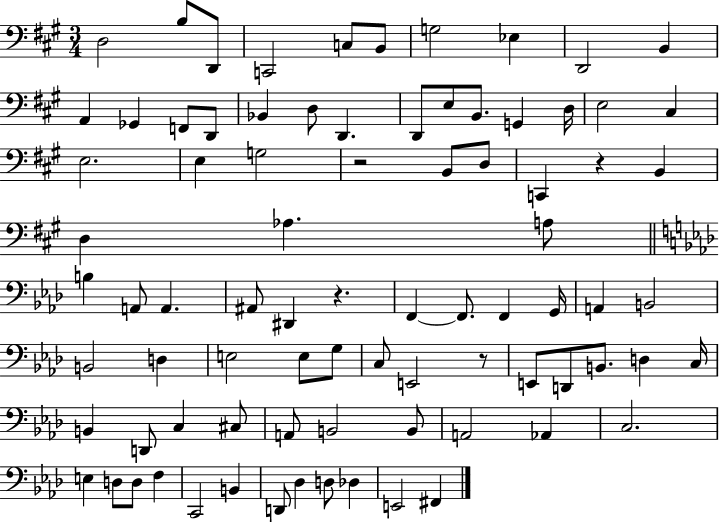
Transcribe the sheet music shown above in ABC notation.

X:1
T:
M:3/4
L:1/8
K:A clef=bass
D,4 B, D,, | =C,,4 =C, B,, | =G,4 _E,2 | D,,4 B,,2 |
A,,2 _G,,2 =F,, D,, | _B,,2 D, D,,3 | D,, E, B,,3/2 =G,,2 D,/2 | E,4 C,2 |
E,6 | E,2 =G,4 | z4 B,, D, | =C,,2 z2 B,,2 |
D,2 _A,3 =A, ||
K:Fm clef=bass
=B,2 =A,, =A,,3 | ^A,, ^D,,2 z3 | F,,2- F,,3/2 F,,2 G,,/2 | =A,,2 =B,,4 |
=B,,4 =D,2 | =E,4 =E, G, | C, =E,,4 z | =E,, =D,, =B,,3/2 =D,2 C,/2 |
=B,,2 =D,, C,2 ^C, | =A,, =B,,4 =B,, | =A,,4 _A,,2 | C,6 |
=E,2 =D, =D, F,2 | C,,4 =B,,2 | =D,, _D,2 =D, _D,2 | =E,,4 ^F,,2 |]